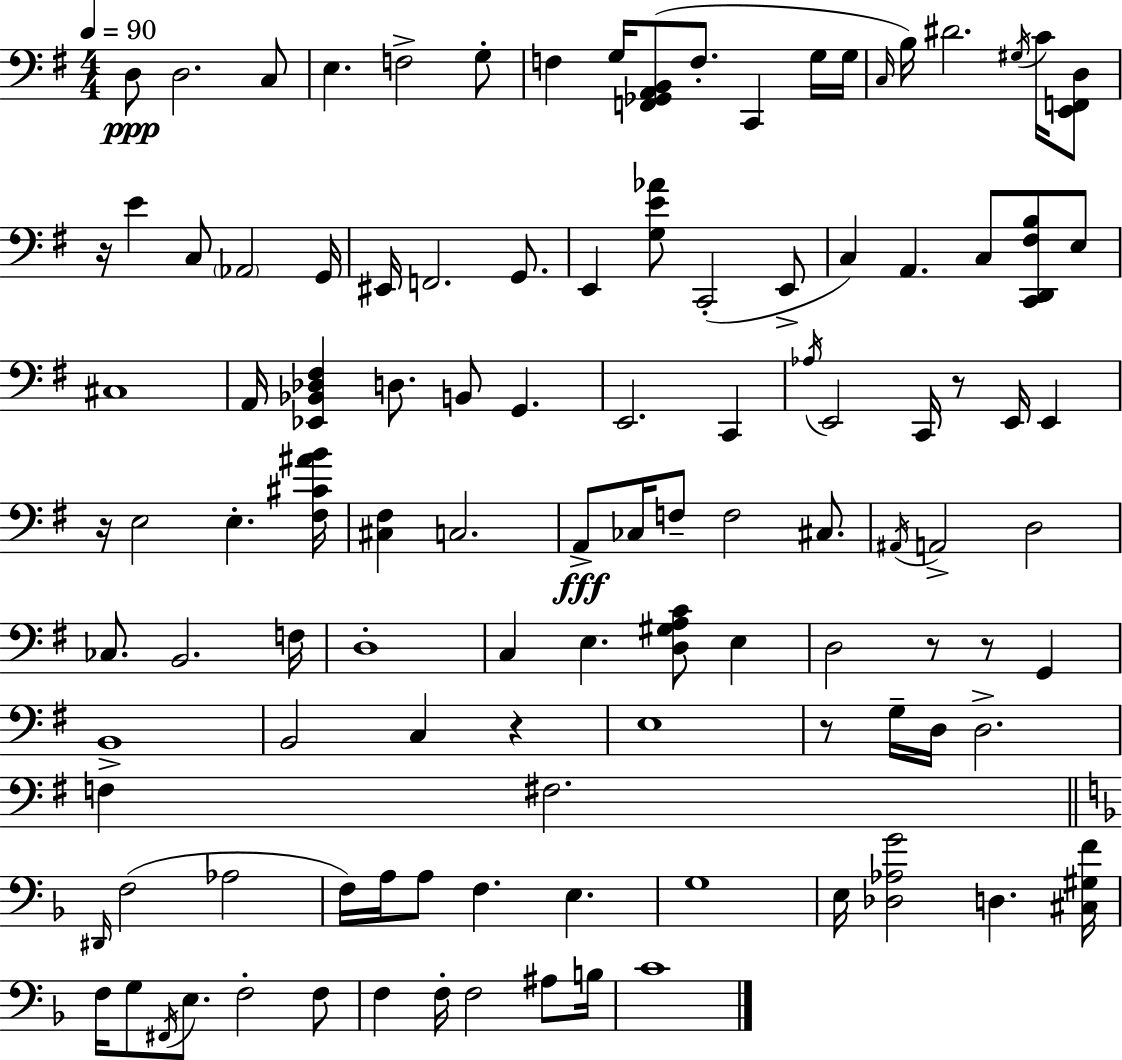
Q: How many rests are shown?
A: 7